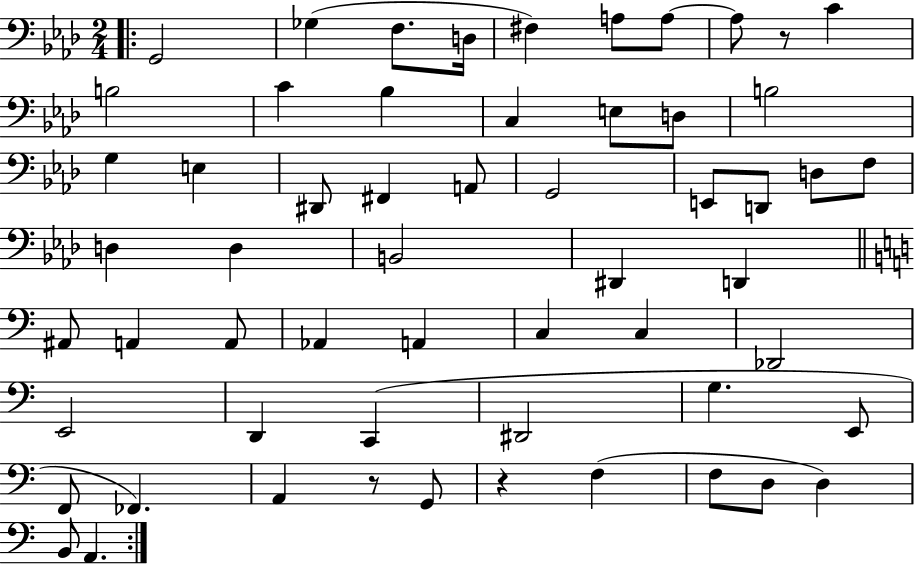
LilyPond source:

{
  \clef bass
  \numericTimeSignature
  \time 2/4
  \key aes \major
  \repeat volta 2 { \bar ".|:" g,2 | ges4( f8. d16 | fis4) a8 a8~ | a8 r8 c'4 | \break b2 | c'4 bes4 | c4 e8 d8 | b2 | \break g4 e4 | dis,8 fis,4 a,8 | g,2 | e,8 d,8 d8 f8 | \break d4 d4 | b,2 | dis,4 d,4 | \bar "||" \break \key c \major ais,8 a,4 a,8 | aes,4 a,4 | c4 c4 | des,2 | \break e,2 | d,4 c,4( | dis,2 | g4. e,8 | \break f,8 fes,4.) | a,4 r8 g,8 | r4 f4( | f8 d8 d4) | \break b,8 a,4. | }
}